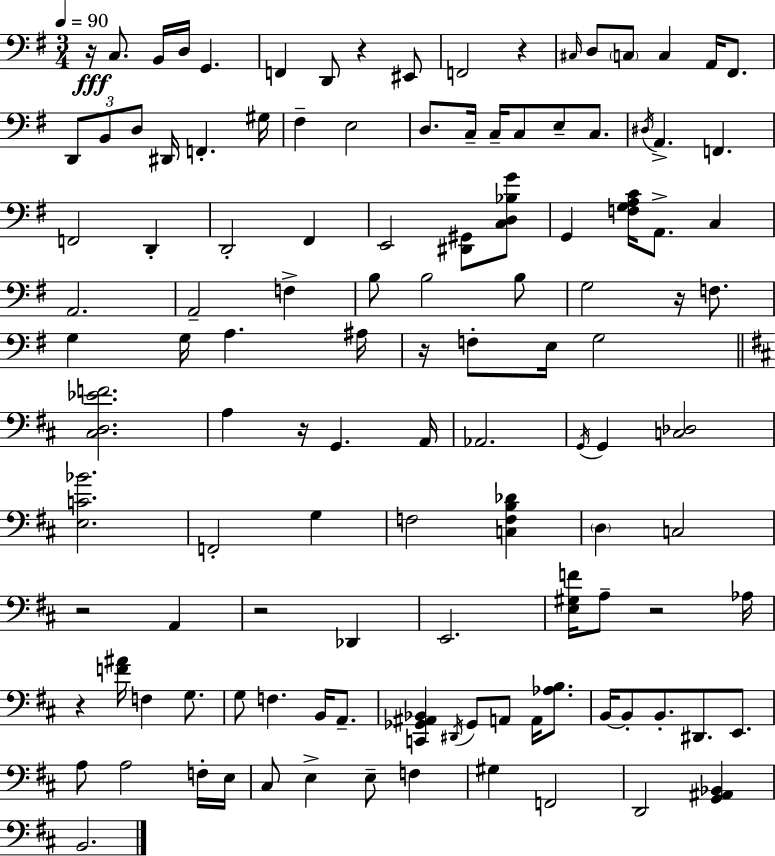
R/s C3/e. B2/s D3/s G2/q. F2/q D2/e R/q E#2/e F2/h R/q {C#3/s} D3/e C3/e C3/q A2/s F#2/e. 3(D2/e B2/e D3/e) D#2/s F2/q. G#3/s F#3/q E3/h D3/e. C3/s C3/s C3/e E3/e C3/e. {D#3/s} A2/q. F2/q. F2/h D2/q D2/h F#2/q E2/h [D#2,G#2]/e [C3,D3,Bb3,G4]/e G2/q [F3,G3,A3,C4]/s A2/e. C3/q A2/h. A2/h F3/q B3/e B3/h B3/e G3/h R/s F3/e. G3/q G3/s A3/q. A#3/s R/s F3/e E3/s G3/h [C#3,D3,Eb4,F4]/h. A3/q R/s G2/q. A2/s Ab2/h. {G2/s} G2/q [C3,Db3]/h [E3,C4,Bb4]/h. F2/h G3/q F3/h [C3,F3,B3,Db4]/q D3/q C3/h R/h A2/q R/h Db2/q E2/h. [E3,G#3,F4]/s A3/e R/h Ab3/s R/q [F4,A#4]/s F3/q G3/e. G3/e F3/q. B2/s A2/e. [C2,Gb2,A#2,Bb2]/q {D#2/s} Gb2/e A2/e A2/s [Ab3,B3]/e. B2/s B2/e B2/e. D#2/e. E2/e. A3/e A3/h F3/s E3/s C#3/e E3/q E3/e F3/q G#3/q F2/h D2/h [G2,A#2,Bb2]/q B2/h.